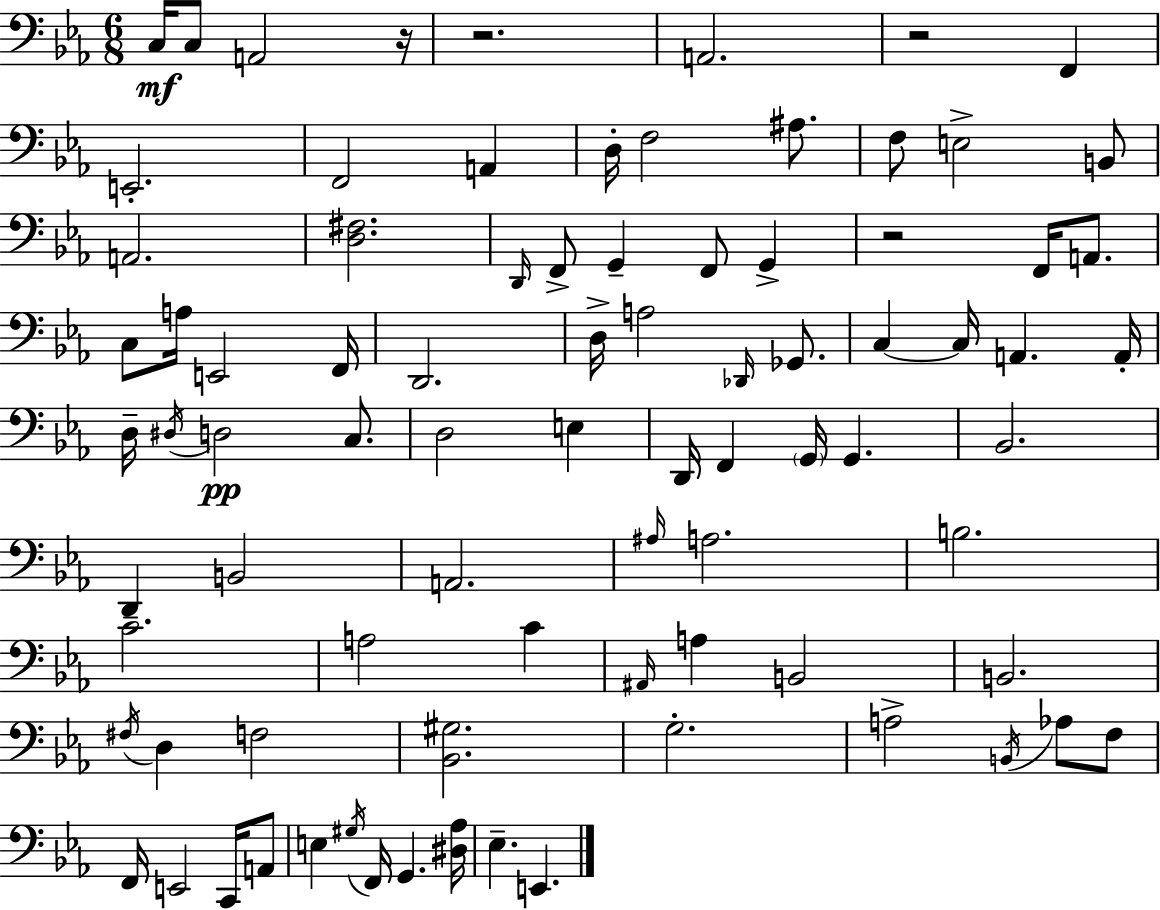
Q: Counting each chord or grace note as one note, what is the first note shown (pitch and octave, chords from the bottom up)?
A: C3